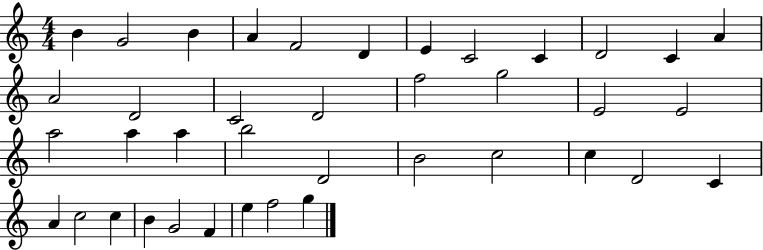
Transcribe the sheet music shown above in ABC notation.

X:1
T:
M:4/4
L:1/8
K:C
B2 G4 B2 | A2 F4 D2 | E2 C4 C2 | D4 C2 A2 |
A4 D4 | C4 D4 | f4 g4 | E4 E4 |
a4 a2 a2 | b4 D4 | B4 c4 | c2 D4 C2 |
A2 c4 c2 | B2 G4 F2 | e2 f4 g2 |]